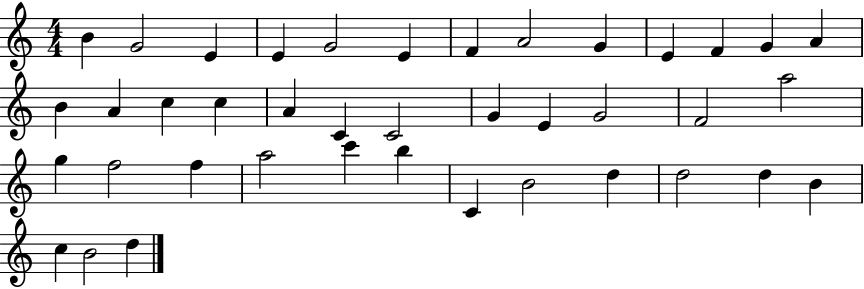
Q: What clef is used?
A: treble